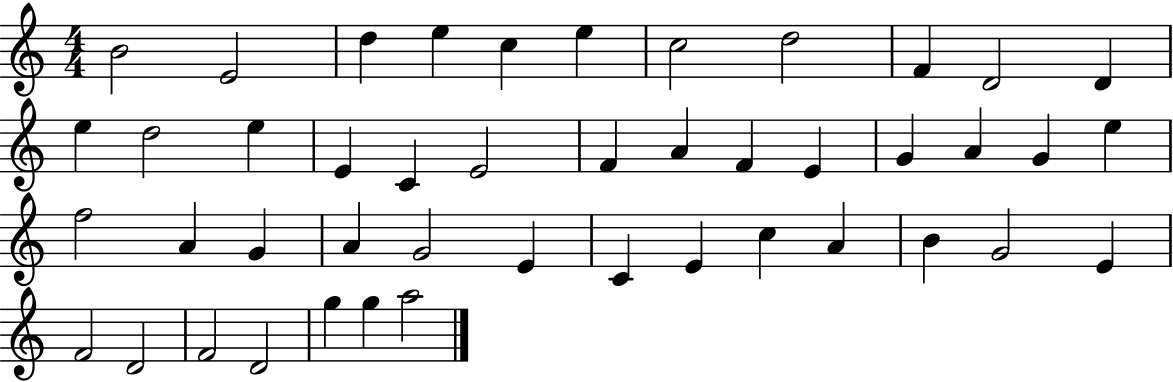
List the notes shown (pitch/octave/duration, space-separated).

B4/h E4/h D5/q E5/q C5/q E5/q C5/h D5/h F4/q D4/h D4/q E5/q D5/h E5/q E4/q C4/q E4/h F4/q A4/q F4/q E4/q G4/q A4/q G4/q E5/q F5/h A4/q G4/q A4/q G4/h E4/q C4/q E4/q C5/q A4/q B4/q G4/h E4/q F4/h D4/h F4/h D4/h G5/q G5/q A5/h